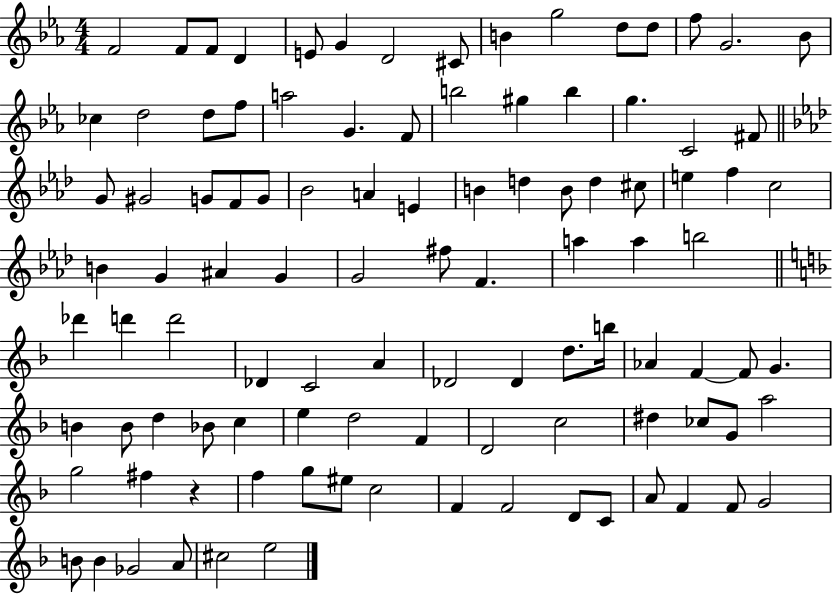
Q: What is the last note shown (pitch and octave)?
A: E5